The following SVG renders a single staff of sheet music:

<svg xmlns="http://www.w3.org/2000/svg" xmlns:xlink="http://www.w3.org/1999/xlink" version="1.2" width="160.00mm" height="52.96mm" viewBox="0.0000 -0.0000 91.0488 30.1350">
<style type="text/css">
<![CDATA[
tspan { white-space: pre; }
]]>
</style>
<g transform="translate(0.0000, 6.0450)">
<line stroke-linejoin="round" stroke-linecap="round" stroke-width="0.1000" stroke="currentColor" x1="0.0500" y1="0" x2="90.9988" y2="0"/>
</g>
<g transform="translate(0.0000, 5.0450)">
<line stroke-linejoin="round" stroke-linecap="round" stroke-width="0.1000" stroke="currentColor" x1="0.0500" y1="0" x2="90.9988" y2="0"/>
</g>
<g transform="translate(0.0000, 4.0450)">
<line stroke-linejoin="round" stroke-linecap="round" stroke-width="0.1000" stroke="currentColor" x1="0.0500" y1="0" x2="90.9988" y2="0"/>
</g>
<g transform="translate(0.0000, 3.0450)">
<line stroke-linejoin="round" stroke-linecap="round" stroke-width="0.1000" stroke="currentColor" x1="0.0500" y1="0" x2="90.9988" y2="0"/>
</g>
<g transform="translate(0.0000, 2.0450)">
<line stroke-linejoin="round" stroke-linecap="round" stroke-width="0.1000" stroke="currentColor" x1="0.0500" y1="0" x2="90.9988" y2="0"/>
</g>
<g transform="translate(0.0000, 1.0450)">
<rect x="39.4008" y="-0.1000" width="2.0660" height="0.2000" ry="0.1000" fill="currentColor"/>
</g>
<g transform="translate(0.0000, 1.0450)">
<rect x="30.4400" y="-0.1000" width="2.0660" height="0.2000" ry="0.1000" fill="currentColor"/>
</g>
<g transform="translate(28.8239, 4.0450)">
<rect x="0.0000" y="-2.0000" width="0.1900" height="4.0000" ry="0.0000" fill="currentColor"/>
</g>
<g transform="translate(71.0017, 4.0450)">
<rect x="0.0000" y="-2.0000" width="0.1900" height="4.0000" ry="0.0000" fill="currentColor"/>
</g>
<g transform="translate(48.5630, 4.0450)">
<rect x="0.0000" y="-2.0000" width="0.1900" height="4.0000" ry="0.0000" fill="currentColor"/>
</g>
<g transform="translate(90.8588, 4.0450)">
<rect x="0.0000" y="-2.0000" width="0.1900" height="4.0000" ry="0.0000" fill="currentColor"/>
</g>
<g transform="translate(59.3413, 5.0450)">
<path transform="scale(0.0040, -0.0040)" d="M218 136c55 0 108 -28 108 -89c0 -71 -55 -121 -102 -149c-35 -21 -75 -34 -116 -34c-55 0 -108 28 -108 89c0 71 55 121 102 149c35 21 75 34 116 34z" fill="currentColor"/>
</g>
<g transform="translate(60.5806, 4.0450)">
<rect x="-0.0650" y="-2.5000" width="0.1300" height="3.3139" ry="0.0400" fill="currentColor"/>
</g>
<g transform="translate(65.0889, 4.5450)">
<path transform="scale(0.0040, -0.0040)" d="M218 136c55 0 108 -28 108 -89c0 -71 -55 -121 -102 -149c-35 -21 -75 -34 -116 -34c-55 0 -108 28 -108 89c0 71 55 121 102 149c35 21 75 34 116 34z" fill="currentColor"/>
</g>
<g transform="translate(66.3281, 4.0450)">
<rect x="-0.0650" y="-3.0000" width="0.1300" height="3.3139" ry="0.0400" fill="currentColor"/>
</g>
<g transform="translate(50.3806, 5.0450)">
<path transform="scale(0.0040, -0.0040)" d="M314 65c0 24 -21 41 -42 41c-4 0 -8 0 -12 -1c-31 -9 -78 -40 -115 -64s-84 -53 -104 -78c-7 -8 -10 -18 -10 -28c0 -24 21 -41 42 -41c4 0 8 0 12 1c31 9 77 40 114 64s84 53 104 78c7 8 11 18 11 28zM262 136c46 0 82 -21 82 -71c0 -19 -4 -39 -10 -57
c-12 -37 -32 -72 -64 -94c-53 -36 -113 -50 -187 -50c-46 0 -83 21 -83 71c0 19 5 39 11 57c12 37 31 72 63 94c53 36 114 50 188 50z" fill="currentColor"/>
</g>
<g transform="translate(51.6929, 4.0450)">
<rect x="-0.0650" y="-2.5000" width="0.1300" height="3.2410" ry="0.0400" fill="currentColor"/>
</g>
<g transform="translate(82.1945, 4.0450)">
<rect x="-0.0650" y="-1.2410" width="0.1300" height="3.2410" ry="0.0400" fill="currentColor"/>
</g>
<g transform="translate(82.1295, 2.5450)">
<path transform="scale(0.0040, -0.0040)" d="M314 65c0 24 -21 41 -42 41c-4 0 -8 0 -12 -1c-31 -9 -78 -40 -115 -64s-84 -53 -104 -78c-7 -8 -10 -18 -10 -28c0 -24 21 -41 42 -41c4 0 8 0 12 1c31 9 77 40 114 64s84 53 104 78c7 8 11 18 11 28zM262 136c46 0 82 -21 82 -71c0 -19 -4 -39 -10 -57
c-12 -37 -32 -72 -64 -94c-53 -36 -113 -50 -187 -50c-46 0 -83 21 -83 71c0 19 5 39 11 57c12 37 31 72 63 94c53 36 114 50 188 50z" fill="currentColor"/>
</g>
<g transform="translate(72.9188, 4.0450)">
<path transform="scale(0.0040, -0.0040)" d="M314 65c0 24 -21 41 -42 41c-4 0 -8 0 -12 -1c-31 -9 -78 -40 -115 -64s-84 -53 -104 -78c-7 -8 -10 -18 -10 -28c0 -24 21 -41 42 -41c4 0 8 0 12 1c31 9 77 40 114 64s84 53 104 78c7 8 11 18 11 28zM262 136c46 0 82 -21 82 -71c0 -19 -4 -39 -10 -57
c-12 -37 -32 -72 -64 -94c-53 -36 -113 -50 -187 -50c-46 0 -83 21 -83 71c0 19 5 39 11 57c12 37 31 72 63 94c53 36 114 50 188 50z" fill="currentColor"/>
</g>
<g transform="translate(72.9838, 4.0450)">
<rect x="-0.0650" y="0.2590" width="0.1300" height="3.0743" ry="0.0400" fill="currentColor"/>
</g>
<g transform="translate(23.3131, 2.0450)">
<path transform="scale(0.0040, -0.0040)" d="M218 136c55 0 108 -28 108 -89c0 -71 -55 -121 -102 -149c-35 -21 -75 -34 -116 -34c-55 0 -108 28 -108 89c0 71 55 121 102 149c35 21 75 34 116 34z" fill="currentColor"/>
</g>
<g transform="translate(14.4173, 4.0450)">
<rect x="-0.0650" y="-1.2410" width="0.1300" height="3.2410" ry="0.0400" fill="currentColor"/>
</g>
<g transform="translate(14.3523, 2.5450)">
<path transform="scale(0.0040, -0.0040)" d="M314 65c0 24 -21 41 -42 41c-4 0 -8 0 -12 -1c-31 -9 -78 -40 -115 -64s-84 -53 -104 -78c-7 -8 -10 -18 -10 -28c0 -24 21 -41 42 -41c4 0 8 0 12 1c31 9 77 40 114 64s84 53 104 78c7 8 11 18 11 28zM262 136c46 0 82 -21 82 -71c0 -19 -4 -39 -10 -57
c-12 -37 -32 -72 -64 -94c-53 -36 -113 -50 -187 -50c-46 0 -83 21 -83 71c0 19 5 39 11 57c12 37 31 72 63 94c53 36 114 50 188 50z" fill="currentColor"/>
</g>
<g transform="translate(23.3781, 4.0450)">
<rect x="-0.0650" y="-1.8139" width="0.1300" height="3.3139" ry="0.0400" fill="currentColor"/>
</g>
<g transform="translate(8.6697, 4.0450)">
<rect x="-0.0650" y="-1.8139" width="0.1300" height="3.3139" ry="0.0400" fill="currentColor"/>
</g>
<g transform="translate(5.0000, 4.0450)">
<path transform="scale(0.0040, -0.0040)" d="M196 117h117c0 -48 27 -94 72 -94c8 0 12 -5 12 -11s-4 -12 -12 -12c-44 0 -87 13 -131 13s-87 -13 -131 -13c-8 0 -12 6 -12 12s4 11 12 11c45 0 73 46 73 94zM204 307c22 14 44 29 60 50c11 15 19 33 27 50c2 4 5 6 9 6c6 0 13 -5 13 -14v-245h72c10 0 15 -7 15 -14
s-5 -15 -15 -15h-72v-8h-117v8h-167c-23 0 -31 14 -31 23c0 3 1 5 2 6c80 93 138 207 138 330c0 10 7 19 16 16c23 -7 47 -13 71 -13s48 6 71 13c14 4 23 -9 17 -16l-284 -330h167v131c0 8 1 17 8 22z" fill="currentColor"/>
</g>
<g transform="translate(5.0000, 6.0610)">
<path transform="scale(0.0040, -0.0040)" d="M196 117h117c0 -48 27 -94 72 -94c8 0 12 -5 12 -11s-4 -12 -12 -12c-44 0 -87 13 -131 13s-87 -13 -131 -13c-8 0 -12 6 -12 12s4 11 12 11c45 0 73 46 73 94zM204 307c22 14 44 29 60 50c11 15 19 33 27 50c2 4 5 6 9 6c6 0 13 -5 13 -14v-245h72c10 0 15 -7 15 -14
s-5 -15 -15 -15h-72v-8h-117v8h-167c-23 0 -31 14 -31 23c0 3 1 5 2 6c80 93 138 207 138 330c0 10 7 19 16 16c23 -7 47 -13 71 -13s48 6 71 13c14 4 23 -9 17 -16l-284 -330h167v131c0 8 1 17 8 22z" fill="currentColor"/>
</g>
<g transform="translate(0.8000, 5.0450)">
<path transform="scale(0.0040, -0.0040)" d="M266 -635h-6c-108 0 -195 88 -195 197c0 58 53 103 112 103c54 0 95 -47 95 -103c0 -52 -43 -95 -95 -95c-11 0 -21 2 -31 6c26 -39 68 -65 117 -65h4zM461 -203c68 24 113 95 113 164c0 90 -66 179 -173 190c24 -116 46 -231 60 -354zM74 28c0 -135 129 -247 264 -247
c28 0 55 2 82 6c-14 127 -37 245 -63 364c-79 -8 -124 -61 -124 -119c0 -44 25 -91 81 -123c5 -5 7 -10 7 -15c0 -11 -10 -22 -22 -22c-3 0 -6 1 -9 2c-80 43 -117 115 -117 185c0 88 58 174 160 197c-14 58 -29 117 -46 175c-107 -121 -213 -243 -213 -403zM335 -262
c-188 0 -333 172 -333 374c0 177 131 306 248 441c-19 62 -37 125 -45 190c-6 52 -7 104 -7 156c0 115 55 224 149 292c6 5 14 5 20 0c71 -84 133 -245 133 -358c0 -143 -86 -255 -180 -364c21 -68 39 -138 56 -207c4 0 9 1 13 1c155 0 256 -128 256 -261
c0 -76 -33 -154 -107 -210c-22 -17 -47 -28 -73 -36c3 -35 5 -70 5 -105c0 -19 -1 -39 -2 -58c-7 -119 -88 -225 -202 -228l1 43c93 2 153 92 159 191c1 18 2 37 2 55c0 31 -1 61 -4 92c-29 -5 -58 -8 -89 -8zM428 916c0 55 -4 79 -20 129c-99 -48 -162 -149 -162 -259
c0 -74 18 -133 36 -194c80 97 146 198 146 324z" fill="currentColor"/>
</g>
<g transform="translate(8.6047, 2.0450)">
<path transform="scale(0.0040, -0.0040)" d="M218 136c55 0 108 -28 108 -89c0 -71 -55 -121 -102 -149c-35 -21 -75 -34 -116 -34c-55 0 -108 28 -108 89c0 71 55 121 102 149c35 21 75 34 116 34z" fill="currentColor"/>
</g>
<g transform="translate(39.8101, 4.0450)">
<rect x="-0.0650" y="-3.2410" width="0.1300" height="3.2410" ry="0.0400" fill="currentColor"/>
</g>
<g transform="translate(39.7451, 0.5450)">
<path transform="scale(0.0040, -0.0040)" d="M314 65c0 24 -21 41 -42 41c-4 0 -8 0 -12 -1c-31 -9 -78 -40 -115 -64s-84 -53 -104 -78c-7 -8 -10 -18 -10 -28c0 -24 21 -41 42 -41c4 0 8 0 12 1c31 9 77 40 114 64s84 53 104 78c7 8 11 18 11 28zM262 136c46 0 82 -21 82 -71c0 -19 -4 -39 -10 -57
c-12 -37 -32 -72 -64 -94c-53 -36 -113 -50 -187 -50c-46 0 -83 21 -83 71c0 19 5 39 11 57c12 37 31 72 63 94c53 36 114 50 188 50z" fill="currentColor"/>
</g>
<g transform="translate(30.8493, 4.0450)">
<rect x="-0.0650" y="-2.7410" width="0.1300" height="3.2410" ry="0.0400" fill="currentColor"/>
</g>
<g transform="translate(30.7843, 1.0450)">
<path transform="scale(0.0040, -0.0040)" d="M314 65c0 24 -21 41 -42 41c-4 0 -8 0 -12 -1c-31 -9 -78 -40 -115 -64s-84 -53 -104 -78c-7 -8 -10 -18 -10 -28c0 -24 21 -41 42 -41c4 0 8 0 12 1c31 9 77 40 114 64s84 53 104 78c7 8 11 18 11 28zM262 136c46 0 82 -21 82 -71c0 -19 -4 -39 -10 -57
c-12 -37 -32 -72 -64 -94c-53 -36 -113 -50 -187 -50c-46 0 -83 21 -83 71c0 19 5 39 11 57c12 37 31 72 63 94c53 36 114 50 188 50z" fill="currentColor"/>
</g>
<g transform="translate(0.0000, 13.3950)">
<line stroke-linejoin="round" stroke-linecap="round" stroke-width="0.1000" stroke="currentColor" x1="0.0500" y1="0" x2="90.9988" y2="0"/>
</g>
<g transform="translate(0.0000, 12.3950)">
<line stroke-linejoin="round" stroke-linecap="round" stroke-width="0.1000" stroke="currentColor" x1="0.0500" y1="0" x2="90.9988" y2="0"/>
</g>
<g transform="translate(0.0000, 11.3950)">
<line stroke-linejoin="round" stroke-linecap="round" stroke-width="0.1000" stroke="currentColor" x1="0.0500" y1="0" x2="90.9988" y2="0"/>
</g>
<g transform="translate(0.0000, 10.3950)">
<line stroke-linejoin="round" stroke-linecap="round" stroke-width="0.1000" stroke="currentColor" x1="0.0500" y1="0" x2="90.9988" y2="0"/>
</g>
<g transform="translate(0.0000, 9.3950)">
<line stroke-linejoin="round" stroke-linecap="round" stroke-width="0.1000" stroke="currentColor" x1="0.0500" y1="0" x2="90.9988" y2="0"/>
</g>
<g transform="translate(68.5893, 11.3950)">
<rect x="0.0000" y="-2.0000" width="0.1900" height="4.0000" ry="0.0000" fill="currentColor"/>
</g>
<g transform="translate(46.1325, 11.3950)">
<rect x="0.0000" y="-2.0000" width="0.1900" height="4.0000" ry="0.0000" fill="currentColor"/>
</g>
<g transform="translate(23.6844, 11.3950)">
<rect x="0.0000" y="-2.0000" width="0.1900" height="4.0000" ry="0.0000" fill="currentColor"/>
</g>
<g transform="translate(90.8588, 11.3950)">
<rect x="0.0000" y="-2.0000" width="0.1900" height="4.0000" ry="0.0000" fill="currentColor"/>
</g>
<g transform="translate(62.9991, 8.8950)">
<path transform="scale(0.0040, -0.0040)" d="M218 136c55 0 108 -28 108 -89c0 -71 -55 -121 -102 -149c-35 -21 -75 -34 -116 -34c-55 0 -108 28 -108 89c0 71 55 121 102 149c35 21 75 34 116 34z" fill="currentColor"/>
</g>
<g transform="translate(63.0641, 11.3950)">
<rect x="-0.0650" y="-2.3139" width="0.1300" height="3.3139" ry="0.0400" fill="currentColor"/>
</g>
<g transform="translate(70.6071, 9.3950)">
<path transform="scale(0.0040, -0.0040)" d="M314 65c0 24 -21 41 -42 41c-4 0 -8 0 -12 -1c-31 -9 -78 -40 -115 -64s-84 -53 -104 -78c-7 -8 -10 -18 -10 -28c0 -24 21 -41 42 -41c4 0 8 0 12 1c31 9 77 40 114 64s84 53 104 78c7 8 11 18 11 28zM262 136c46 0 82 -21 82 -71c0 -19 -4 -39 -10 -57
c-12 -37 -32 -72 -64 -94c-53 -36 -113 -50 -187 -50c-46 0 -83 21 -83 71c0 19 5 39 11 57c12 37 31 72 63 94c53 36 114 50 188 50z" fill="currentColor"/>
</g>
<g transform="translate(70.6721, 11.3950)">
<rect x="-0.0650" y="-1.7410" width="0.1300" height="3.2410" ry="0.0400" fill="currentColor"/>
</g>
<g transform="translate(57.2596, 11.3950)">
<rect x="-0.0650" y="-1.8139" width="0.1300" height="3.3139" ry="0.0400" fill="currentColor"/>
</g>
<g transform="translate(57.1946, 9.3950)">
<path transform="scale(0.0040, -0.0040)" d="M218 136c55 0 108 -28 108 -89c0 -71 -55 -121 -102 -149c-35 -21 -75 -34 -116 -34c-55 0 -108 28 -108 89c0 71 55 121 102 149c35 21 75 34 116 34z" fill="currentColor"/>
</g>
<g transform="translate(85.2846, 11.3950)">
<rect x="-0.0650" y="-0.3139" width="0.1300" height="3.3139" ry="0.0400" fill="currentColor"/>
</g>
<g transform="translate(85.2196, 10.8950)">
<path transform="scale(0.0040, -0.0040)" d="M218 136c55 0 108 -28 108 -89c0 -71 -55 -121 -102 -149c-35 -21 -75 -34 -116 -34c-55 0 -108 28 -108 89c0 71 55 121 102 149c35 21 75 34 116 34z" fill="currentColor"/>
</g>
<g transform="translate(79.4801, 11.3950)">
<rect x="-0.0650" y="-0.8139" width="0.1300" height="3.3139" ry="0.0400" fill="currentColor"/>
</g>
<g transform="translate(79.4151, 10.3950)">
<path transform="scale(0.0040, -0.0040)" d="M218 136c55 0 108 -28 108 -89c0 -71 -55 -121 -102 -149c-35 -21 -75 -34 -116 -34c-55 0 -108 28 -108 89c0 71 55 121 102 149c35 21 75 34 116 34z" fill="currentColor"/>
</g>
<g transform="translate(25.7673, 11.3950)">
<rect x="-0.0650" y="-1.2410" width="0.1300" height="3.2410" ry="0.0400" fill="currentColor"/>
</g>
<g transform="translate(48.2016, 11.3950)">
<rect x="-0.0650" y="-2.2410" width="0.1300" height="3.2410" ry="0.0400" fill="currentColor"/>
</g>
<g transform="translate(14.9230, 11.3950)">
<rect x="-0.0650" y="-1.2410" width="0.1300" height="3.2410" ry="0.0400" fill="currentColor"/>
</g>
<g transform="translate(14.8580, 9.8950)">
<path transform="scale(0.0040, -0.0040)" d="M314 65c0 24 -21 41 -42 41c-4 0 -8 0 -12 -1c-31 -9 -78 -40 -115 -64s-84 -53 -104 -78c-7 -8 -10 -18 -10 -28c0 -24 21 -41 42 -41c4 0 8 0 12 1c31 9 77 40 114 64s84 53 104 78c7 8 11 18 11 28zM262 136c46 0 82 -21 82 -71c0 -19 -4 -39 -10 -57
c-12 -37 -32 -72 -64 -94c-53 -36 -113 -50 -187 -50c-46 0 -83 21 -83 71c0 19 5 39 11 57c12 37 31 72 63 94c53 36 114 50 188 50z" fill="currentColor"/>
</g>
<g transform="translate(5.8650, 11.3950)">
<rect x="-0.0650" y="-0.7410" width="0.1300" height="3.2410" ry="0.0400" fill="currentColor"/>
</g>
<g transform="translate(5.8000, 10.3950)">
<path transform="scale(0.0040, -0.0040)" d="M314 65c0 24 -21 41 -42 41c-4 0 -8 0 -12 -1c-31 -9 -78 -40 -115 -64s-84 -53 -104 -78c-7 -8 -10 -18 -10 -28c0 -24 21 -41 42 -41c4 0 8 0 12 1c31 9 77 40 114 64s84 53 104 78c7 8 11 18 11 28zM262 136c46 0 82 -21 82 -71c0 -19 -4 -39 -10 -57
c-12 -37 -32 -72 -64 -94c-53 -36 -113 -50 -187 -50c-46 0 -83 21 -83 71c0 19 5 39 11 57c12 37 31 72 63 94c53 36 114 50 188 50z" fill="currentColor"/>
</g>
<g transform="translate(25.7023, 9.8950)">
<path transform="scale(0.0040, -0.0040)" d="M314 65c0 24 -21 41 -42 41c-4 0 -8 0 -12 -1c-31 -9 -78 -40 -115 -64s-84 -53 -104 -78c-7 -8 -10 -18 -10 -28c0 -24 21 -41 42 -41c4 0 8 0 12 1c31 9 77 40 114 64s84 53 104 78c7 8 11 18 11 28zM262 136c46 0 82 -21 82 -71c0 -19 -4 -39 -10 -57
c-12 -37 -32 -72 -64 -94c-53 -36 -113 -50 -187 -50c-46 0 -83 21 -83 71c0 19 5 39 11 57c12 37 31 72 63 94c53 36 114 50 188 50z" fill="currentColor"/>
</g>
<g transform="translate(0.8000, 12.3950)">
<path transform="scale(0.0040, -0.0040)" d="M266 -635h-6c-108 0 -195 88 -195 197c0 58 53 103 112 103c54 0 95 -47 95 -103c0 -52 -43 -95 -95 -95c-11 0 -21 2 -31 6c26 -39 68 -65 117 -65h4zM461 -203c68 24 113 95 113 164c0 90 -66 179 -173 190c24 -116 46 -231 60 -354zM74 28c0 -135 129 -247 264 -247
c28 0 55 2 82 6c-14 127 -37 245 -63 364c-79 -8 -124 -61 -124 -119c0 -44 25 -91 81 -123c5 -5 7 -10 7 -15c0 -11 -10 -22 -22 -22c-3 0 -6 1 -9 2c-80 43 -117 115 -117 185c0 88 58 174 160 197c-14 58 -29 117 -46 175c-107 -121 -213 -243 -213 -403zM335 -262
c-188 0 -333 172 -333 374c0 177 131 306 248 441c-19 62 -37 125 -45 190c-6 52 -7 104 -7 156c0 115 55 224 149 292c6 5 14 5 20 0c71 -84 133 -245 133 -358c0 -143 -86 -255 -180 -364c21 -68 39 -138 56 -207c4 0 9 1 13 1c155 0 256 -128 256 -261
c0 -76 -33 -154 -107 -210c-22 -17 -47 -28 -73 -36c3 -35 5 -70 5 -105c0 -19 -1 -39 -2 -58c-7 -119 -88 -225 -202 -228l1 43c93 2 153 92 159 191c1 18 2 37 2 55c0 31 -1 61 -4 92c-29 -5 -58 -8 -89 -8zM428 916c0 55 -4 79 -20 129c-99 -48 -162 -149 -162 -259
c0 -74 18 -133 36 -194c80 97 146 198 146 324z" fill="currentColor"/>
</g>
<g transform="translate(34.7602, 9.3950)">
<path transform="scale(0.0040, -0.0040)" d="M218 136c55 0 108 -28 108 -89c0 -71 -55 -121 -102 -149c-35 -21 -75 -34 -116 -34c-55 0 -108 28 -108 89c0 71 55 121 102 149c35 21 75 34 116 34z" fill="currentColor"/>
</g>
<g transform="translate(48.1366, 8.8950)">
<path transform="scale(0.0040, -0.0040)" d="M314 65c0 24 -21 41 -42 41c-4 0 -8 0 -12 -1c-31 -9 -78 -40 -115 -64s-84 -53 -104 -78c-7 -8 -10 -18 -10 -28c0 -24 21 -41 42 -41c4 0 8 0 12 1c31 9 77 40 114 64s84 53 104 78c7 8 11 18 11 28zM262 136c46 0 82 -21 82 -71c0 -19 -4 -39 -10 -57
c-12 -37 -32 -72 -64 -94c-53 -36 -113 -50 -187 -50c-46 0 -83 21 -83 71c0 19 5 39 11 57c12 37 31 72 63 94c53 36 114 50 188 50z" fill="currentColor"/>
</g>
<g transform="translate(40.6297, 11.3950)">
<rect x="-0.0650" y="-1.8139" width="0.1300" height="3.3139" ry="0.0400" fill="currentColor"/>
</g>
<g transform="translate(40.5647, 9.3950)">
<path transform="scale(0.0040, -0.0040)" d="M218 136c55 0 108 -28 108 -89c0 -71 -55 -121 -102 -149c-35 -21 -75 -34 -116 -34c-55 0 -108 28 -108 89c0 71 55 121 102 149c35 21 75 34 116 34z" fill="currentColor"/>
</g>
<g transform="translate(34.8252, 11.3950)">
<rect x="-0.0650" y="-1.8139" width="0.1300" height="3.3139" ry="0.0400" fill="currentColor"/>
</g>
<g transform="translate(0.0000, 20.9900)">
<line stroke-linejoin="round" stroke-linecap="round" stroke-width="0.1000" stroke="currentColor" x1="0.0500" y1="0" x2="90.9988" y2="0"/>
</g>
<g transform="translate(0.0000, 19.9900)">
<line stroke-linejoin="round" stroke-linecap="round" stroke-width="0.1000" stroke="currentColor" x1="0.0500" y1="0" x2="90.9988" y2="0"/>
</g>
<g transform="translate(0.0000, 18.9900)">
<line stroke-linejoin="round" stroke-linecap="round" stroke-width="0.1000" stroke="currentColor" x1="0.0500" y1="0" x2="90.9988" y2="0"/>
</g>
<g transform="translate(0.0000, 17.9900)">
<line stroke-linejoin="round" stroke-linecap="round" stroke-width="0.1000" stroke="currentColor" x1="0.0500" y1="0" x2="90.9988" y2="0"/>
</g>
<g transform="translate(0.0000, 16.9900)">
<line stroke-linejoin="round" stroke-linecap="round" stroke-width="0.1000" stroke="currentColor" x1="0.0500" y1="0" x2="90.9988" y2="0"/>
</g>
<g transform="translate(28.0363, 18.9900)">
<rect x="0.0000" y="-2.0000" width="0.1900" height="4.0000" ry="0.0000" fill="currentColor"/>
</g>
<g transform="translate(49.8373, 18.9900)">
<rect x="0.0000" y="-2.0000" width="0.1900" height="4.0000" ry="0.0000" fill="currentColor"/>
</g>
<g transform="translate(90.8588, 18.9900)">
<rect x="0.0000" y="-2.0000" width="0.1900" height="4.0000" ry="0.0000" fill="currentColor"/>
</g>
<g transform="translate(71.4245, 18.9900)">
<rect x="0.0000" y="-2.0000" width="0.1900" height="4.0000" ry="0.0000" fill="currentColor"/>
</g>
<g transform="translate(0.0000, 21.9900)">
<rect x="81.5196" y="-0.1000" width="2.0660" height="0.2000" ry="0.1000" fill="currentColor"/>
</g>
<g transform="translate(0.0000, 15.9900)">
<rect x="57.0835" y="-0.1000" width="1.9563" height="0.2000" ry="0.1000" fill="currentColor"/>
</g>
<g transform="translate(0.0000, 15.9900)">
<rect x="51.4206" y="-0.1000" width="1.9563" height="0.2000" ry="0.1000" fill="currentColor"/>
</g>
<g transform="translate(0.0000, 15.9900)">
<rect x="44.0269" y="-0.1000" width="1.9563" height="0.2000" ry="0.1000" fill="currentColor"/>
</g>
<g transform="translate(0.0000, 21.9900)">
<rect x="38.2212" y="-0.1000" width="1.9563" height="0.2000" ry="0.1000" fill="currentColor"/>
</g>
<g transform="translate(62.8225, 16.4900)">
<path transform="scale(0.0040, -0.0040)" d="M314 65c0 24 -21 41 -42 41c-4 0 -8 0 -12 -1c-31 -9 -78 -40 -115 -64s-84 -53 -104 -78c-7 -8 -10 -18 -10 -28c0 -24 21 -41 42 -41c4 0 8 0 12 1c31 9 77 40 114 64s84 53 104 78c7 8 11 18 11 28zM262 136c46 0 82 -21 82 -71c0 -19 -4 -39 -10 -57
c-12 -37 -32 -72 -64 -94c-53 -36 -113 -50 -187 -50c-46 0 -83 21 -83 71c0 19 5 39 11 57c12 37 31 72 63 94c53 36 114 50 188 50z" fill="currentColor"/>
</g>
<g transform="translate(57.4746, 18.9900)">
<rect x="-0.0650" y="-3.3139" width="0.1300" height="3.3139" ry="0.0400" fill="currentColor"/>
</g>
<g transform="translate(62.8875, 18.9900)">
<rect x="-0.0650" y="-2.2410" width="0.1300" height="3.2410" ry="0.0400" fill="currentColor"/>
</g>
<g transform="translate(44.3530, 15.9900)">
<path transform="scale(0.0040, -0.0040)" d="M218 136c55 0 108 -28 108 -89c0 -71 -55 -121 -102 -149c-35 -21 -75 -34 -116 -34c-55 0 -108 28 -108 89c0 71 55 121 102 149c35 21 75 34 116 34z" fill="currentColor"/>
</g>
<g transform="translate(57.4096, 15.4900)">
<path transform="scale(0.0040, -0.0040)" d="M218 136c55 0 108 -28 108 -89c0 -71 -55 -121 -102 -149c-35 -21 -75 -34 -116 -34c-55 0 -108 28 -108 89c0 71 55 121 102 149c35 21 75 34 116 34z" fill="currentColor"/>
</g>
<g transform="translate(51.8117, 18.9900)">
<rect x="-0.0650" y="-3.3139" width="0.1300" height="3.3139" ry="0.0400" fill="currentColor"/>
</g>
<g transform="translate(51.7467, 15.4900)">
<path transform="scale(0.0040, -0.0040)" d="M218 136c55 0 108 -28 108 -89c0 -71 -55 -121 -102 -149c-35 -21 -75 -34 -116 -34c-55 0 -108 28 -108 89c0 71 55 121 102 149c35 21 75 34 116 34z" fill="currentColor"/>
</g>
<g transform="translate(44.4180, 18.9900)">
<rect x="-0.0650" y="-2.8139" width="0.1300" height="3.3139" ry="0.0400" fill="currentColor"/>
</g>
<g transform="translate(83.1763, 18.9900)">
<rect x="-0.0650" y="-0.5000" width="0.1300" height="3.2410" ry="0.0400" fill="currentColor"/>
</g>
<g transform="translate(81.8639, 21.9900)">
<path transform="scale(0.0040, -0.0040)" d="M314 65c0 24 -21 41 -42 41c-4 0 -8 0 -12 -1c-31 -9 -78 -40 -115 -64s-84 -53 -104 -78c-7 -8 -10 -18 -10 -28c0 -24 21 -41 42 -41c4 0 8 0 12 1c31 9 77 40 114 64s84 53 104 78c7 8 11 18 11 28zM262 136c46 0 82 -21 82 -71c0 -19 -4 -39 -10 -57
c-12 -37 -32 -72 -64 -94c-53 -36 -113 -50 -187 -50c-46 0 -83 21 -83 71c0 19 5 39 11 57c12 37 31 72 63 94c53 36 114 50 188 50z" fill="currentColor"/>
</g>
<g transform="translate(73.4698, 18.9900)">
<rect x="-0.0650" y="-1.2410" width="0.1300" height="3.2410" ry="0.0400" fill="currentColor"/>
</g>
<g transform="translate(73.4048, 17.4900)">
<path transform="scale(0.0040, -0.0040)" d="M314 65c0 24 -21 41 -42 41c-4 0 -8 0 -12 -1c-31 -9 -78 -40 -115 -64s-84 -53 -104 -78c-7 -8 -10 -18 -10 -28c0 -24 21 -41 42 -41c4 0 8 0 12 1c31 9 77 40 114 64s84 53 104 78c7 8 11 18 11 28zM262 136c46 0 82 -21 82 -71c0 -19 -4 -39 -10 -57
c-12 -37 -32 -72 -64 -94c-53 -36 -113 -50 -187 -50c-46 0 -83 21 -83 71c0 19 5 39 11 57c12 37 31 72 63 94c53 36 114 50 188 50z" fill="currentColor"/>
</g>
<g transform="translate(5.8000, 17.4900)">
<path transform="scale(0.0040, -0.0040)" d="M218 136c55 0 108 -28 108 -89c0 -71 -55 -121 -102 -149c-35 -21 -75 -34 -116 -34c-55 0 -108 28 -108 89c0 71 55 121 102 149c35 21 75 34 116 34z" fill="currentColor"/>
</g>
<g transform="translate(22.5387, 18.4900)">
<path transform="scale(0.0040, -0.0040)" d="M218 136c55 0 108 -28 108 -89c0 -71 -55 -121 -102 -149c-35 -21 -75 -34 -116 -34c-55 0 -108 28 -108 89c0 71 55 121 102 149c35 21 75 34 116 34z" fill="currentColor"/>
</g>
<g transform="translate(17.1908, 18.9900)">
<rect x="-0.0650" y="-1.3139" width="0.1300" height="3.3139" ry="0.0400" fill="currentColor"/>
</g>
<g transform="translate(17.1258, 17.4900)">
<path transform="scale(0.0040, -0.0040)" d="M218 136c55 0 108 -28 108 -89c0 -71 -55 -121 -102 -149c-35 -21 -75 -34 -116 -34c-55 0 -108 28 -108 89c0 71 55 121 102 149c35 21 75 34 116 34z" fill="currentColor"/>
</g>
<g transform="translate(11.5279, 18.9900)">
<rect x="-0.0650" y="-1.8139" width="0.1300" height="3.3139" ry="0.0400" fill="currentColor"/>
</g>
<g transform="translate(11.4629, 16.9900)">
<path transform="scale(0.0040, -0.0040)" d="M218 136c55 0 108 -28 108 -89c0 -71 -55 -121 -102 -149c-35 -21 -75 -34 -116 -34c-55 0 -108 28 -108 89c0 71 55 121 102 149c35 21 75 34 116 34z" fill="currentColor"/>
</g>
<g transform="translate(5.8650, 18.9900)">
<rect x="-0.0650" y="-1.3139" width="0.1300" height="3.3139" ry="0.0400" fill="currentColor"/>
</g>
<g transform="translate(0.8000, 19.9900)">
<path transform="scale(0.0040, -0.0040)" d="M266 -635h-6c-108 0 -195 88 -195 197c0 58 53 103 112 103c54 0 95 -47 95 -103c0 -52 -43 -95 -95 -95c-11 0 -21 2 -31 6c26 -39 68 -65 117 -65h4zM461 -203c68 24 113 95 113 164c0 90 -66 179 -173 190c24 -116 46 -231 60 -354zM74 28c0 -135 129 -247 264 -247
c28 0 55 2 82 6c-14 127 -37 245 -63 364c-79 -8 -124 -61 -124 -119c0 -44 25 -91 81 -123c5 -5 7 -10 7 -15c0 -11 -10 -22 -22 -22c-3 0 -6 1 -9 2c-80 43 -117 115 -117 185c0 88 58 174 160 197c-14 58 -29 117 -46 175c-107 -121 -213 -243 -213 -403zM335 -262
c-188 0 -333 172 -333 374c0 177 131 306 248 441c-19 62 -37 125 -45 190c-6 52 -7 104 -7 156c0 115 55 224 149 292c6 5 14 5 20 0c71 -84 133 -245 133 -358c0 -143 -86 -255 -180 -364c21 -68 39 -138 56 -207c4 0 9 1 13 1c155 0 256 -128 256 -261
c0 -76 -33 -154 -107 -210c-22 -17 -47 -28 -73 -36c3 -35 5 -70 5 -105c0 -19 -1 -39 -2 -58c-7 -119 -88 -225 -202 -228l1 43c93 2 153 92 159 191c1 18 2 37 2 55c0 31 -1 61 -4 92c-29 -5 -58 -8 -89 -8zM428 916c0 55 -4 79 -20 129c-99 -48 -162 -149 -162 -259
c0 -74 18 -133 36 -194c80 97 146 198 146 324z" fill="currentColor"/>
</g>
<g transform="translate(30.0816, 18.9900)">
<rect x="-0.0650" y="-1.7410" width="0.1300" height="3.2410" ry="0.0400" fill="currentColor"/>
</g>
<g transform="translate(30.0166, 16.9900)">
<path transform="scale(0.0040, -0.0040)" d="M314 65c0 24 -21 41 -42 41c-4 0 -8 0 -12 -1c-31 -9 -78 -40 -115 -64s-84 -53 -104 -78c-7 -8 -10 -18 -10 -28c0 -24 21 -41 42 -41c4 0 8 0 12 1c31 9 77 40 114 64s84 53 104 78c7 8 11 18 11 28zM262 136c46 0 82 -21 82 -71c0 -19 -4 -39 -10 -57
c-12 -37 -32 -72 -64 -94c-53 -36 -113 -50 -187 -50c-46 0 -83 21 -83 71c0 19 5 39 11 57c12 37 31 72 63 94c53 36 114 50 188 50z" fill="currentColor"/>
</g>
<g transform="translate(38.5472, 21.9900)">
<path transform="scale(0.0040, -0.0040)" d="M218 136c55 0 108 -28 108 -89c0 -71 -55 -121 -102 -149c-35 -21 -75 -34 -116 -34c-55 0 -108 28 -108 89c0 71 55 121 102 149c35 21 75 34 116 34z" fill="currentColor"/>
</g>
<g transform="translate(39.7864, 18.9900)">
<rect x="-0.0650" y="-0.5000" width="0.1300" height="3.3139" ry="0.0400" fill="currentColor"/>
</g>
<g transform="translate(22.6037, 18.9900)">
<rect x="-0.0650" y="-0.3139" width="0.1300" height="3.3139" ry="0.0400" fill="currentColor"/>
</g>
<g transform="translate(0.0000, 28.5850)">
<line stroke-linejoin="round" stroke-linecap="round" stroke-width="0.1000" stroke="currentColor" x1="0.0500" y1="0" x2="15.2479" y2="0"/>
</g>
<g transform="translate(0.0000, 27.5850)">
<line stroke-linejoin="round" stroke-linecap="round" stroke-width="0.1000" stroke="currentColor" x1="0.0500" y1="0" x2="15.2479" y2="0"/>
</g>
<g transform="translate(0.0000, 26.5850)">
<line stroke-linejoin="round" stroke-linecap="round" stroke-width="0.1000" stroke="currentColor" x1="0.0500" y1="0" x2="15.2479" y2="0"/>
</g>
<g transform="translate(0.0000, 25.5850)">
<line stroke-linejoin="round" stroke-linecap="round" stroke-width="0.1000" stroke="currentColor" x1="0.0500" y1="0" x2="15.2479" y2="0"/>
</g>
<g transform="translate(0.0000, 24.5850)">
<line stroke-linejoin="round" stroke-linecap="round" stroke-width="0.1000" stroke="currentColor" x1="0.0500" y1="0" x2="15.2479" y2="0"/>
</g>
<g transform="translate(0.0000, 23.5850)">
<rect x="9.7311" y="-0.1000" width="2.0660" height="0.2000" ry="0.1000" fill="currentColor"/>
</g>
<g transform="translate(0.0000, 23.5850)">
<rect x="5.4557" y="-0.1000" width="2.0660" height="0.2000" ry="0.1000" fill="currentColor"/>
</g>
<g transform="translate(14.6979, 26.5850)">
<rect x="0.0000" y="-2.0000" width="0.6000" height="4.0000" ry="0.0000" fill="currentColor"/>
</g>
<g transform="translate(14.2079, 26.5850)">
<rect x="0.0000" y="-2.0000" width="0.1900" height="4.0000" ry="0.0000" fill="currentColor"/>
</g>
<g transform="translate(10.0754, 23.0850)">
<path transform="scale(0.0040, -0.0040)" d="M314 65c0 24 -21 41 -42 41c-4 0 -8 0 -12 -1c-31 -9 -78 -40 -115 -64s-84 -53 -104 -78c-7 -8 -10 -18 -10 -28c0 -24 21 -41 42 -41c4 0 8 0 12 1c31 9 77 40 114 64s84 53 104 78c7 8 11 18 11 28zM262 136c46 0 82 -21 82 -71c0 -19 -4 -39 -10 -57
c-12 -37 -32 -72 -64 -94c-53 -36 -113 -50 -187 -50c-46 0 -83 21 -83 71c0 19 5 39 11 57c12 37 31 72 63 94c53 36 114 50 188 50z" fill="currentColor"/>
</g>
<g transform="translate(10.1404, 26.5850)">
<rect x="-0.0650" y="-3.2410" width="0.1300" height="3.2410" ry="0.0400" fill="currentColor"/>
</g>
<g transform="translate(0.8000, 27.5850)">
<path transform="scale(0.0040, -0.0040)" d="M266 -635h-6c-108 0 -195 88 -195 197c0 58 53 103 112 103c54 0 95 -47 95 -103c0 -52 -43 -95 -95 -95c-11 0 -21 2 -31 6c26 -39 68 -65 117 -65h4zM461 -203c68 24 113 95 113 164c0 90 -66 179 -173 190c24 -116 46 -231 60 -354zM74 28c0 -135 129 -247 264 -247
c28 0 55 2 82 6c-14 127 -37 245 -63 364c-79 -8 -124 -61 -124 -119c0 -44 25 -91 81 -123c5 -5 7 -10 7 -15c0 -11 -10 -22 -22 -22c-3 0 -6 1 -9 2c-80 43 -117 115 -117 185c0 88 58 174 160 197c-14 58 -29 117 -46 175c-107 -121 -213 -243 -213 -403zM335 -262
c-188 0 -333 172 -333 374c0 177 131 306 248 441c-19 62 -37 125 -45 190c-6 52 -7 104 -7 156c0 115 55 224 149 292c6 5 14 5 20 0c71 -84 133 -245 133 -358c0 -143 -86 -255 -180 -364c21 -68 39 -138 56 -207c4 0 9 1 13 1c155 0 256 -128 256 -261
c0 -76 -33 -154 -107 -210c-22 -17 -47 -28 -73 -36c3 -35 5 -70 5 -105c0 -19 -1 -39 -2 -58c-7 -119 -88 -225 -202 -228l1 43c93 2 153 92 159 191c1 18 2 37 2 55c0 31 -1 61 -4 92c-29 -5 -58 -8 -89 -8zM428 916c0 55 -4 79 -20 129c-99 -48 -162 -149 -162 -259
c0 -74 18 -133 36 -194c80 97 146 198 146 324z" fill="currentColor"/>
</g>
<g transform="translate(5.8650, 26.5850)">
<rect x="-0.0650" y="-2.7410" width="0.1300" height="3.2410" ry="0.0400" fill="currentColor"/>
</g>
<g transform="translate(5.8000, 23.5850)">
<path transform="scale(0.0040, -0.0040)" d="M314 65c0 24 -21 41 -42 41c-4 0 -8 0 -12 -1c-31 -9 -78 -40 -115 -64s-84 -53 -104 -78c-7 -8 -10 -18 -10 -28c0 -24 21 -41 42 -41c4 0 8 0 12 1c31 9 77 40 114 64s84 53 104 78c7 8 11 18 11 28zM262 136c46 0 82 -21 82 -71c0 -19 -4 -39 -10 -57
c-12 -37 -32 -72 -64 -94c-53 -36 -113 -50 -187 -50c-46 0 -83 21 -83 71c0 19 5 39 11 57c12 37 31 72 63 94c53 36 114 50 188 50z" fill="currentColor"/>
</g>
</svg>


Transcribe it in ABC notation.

X:1
T:
M:4/4
L:1/8
K:C
f2 e4 f2 | a4 b4 | G4 G2 A2 | B4 e4 |
d4 e4 | e4 f2 f2 | g4 f2 g2 | f4 d2 c2 |
e2 f2 e2 c2 | f4 C2 a2 | b2 b2 g4 | e4 C4 |
a4 b4 |]